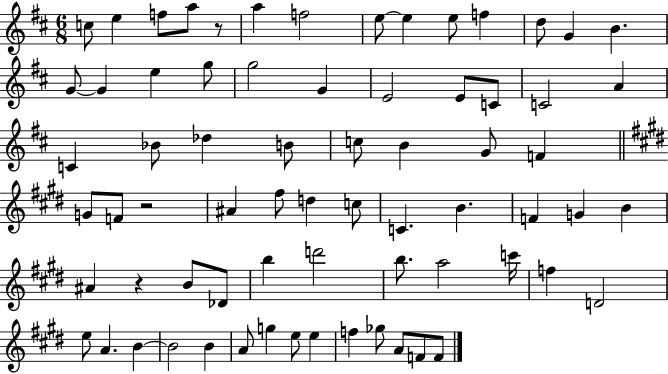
{
  \clef treble
  \numericTimeSignature
  \time 6/8
  \key d \major
  c''8 e''4 f''8 a''8 r8 | a''4 f''2 | e''8~ e''4 e''8 f''4 | d''8 g'4 b'4. | \break g'8~ g'4 e''4 g''8 | g''2 g'4 | e'2 e'8 c'8 | c'2 a'4 | \break c'4 bes'8 des''4 b'8 | c''8 b'4 g'8 f'4 | \bar "||" \break \key e \major g'8 f'8 r2 | ais'4 fis''8 d''4 c''8 | c'4. b'4. | f'4 g'4 b'4 | \break ais'4 r4 b'8 des'8 | b''4 d'''2 | b''8. a''2 c'''16 | f''4 d'2 | \break e''8 a'4. b'4~ | b'2 b'4 | a'8 g''4 e''8 e''4 | f''4 ges''8 a'8 f'8 f'8 | \break \bar "|."
}